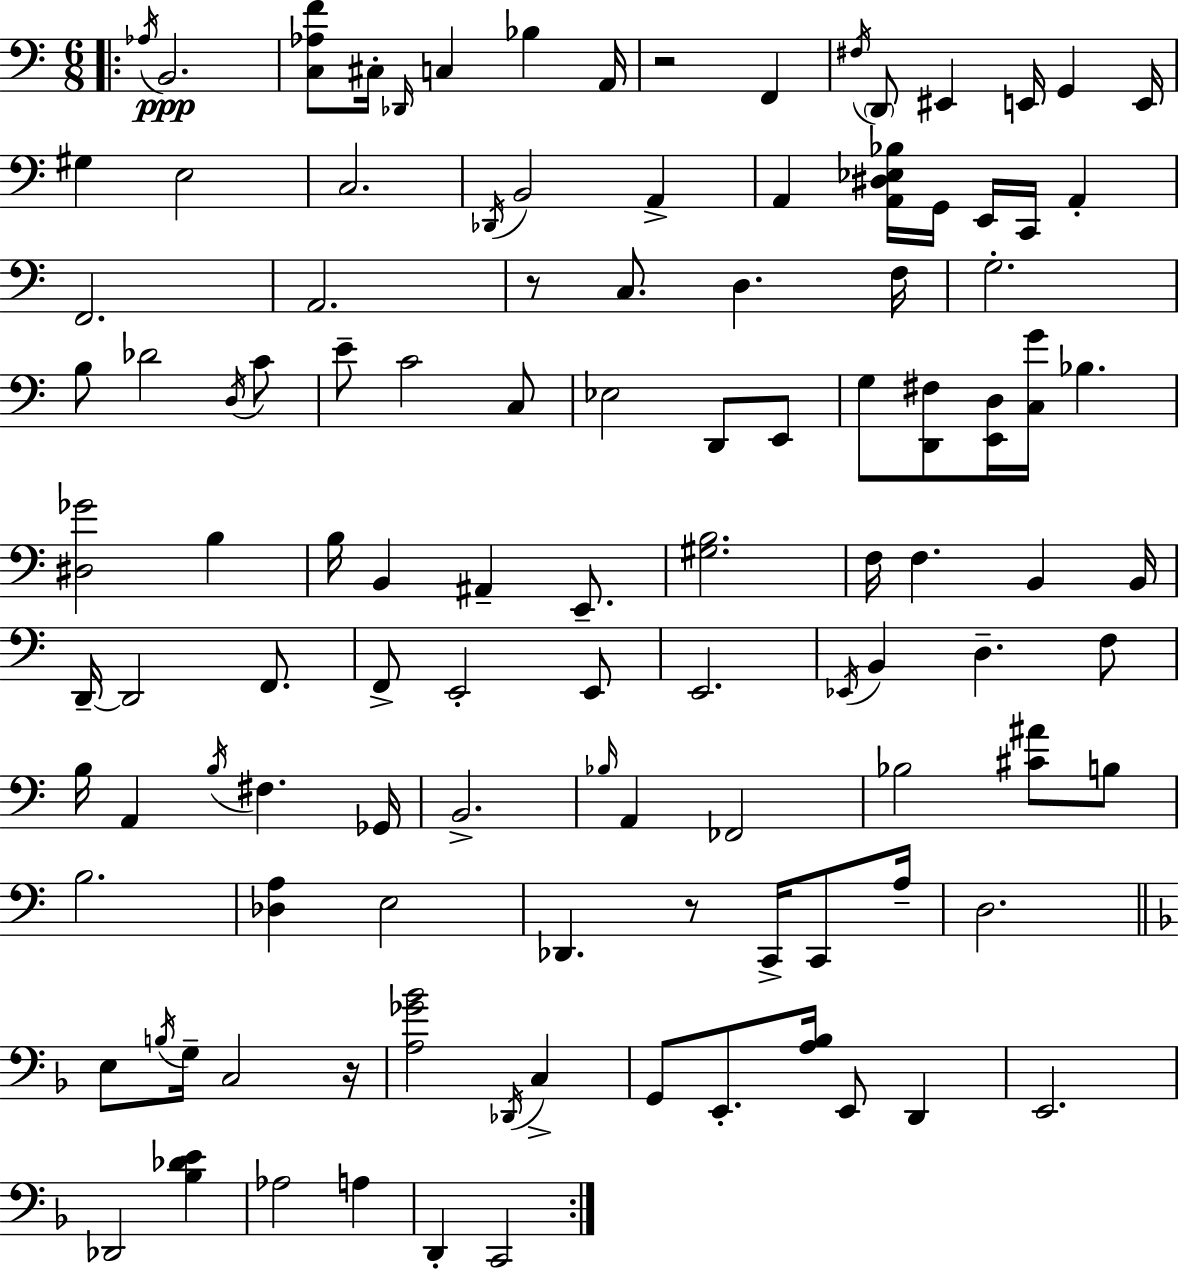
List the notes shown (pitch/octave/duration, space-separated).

{Ab3/s} B2/h. [C3,Ab3,F4]/e C#3/s {Db2/s} C3/q Bb3/q A2/s R/h F2/q {F#3/s} D2/e E#2/q E2/s G2/q E2/s G#3/q E3/h C3/h. {Db2/s} B2/h A2/q A2/q [A2,D#3,Eb3,Bb3]/s G2/s E2/s C2/s A2/q F2/h. A2/h. R/e C3/e. D3/q. F3/s G3/h. B3/e Db4/h {D3/s} C4/e E4/e C4/h C3/e Eb3/h D2/e E2/e G3/e [D2,F#3]/e [E2,D3]/s [C3,G4]/s Bb3/q. [D#3,Gb4]/h B3/q B3/s B2/q A#2/q E2/e. [G#3,B3]/h. F3/s F3/q. B2/q B2/s D2/s D2/h F2/e. F2/e E2/h E2/e E2/h. {Eb2/s} B2/q D3/q. F3/e B3/s A2/q {B3/s} F#3/q. Gb2/s B2/h. {Bb3/s} A2/q Fb2/h Bb3/h [C#4,A#4]/e B3/e B3/h. [Db3,A3]/q E3/h Db2/q. R/e C2/s C2/e A3/s D3/h. E3/e {B3/s} G3/s C3/h R/s [A3,Gb4,Bb4]/h {Db2/s} C3/q G2/e E2/e. [A3,Bb3]/s E2/e D2/q E2/h. Db2/h [Bb3,Db4,E4]/q Ab3/h A3/q D2/q C2/h